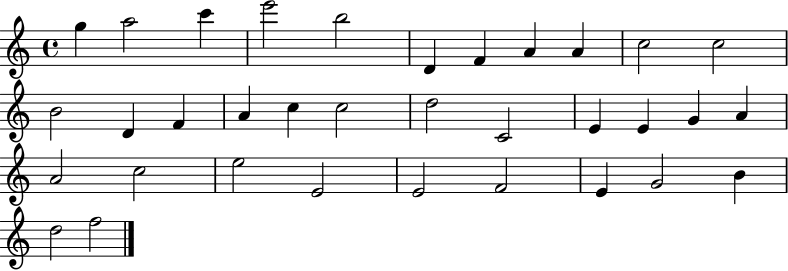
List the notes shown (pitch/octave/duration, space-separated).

G5/q A5/h C6/q E6/h B5/h D4/q F4/q A4/q A4/q C5/h C5/h B4/h D4/q F4/q A4/q C5/q C5/h D5/h C4/h E4/q E4/q G4/q A4/q A4/h C5/h E5/h E4/h E4/h F4/h E4/q G4/h B4/q D5/h F5/h